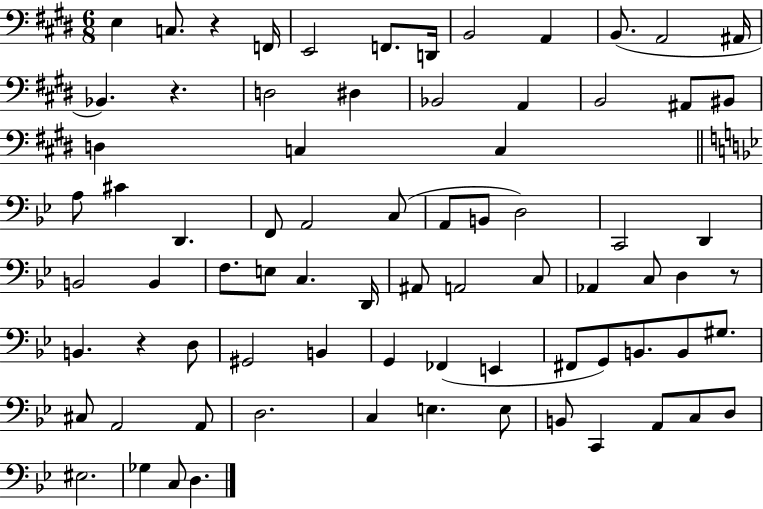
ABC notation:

X:1
T:
M:6/8
L:1/8
K:E clef=bass
E,2 =C,3/2 z2 =F,,/2 | E,,4 =F,,3/2 =D,,/2 | B,,4 A,,2 | (B,,3/2 A,,4 ^A,,/2 |
_B,,3) z3 | =D,4 ^D,2 | _B,,4 A,,2 | B,,4 ^A,, ^B,, |
=D,2 =C,2 =C,2 ||
K:Bb clef=bass
A, ^C2 D,,3 | F,, A,,4 (C, | A,, =B,, D,4) | C,,4 D,,2 |
=B,,4 =B,,2 | F,3/2 =E, C,3 D,,/2 | ^A,, =A,,4 C, | _A,,2 C, D,2 z |
=B,,3 z2 D, | ^G,,4 =B,,2 | G,,2 (_F,,2 =E,,2 | ^F,, G,,) =B,,3/2 =B,, ^G,3/2 |
^C, A,,4 A,, | D,6 | C,2 =E,3 =E, | =B,, C,,2 A,, C, D, |
^E,6 | _G,2 C, D,3 |]